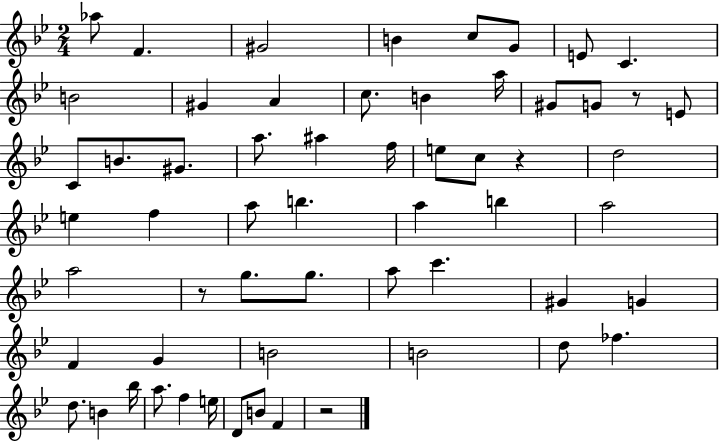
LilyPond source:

{
  \clef treble
  \numericTimeSignature
  \time 2/4
  \key bes \major
  aes''8 f'4. | gis'2 | b'4 c''8 g'8 | e'8 c'4. | \break b'2 | gis'4 a'4 | c''8. b'4 a''16 | gis'8 g'8 r8 e'8 | \break c'8 b'8. gis'8. | a''8. ais''4 f''16 | e''8 c''8 r4 | d''2 | \break e''4 f''4 | a''8 b''4. | a''4 b''4 | a''2 | \break a''2 | r8 g''8. g''8. | a''8 c'''4. | gis'4 g'4 | \break f'4 g'4 | b'2 | b'2 | d''8 fes''4. | \break d''8. b'4 bes''16 | a''8. f''4 e''16 | d'8 b'8 f'4 | r2 | \break \bar "|."
}